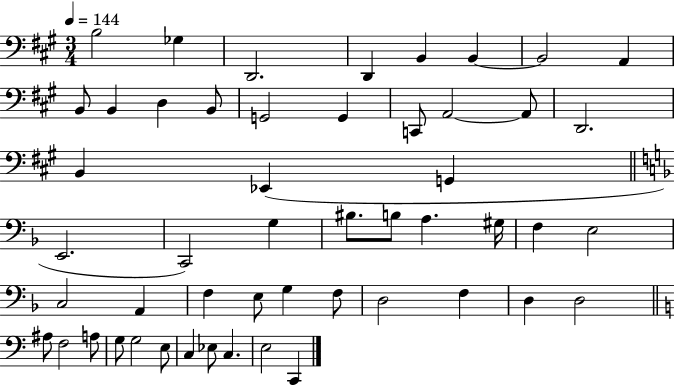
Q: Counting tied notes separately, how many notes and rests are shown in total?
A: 51